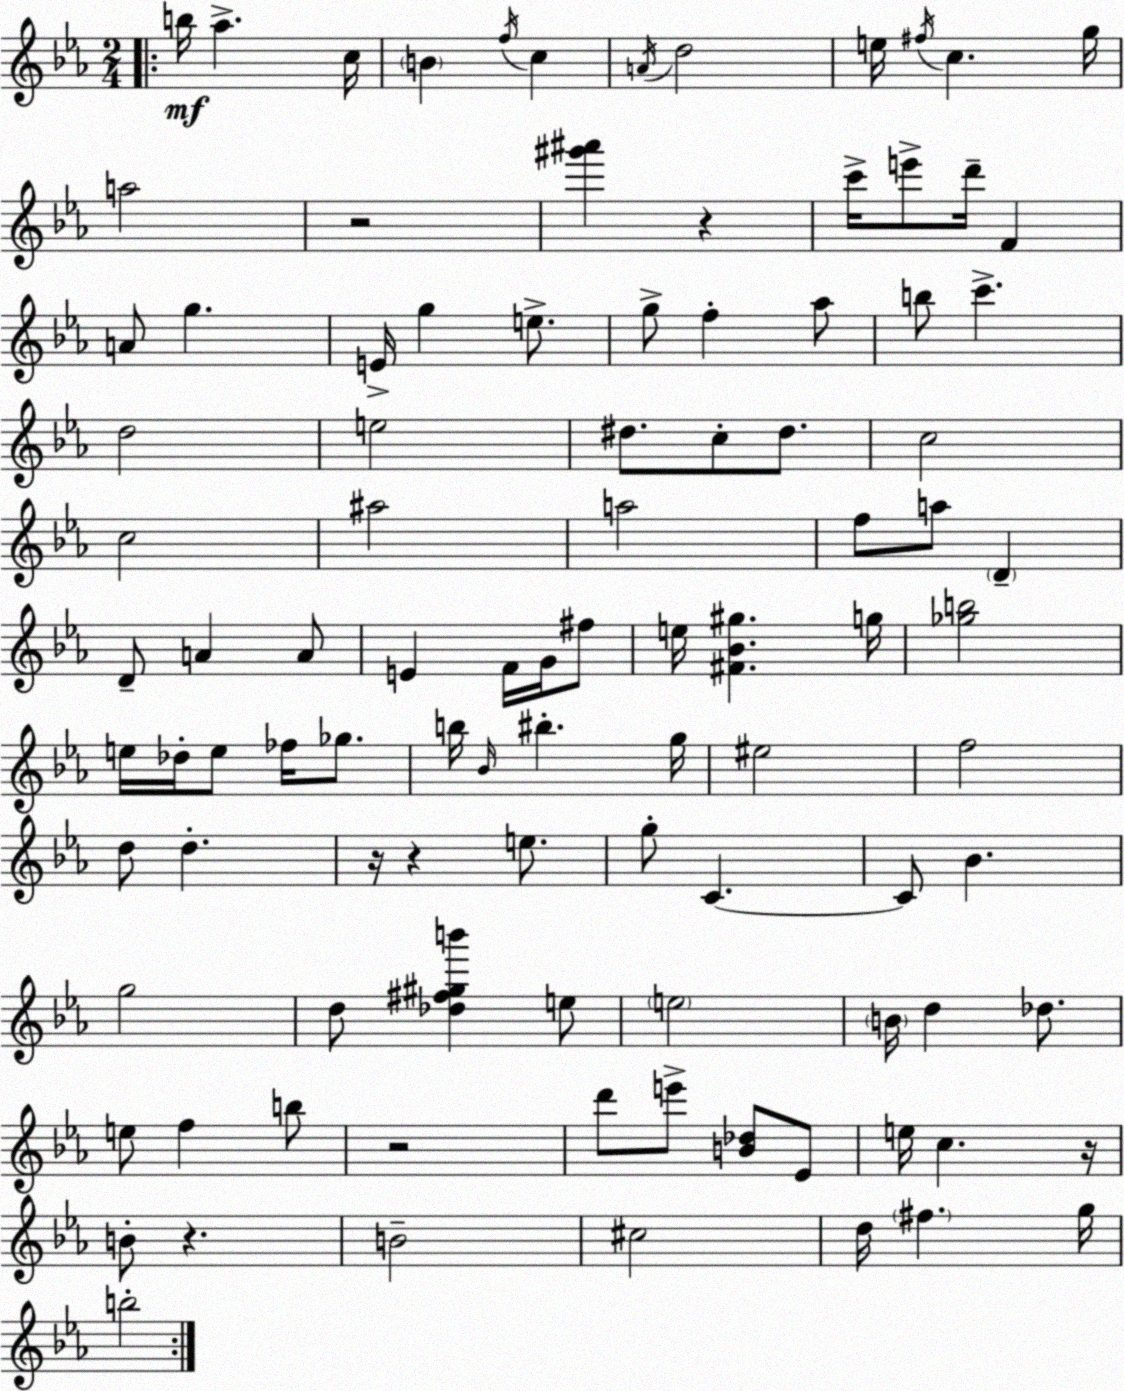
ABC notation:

X:1
T:
M:2/4
L:1/8
K:Cm
|: !mf!=b/2 !accent!a3 c/2 | =B2 {/f/2} c2 | {/=A/2} d4 | =e/2 {/^f/2} c3 g/2 |
=a4 | z4 | [^g'^a']2 z2 | !accent!c'/2 !accent!=e' !tenuto!d'/2 F2 |
=A g3 | !accent!=E/2 g2 !accent!=e3/2 | !accent!g .f2 a | =b !accent!c'3 |
d4 | =e4 | ^d3/2 .c ^d3/2 | c4 |
c4 | ^a4 | =a4 | f =a !tenuto!D2 |
!tenuto!D =A2 =A | =E2 F/2 G/2 ^f | =e/2 [^FB^g]3 =g/2 | [_g=b]4 |
=e/2 ._d/2 =e _f/2 _g3/2 | =b/2 {_B/2} .^b3 g/2 | ^e4 | f4 |
d .d3 | z/2 z2 =e3/2 | .g C3- | C B3 |
g4 | d [_d^f^g=b']2 =e | =e4 | =B/2 d2 _d3/2 |
=e f2 =b | z4 | d' !accent!=e' [=B_d] _E | =e/2 c3 z/2 |
.=B z3 | !tenuto!=B4 | ^c4 | d/2 ^f3 g/2 |
.=b4 :|